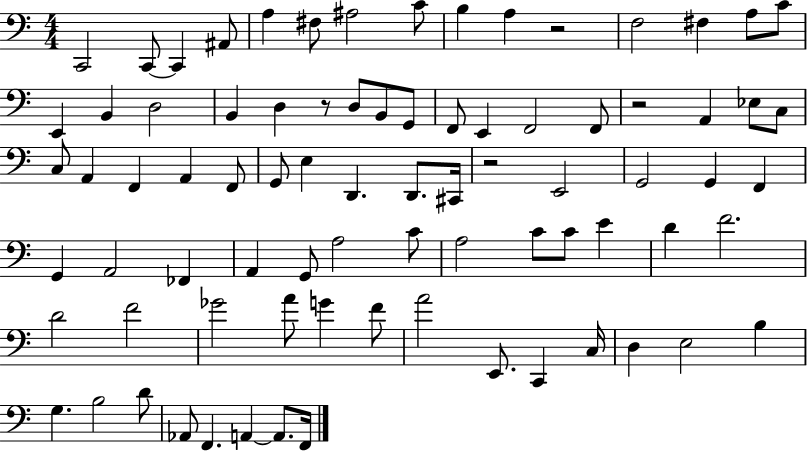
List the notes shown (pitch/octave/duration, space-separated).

C2/h C2/e C2/q A#2/e A3/q F#3/e A#3/h C4/e B3/q A3/q R/h F3/h F#3/q A3/e C4/e E2/q B2/q D3/h B2/q D3/q R/e D3/e B2/e G2/e F2/e E2/q F2/h F2/e R/h A2/q Eb3/e C3/e C3/e A2/q F2/q A2/q F2/e G2/e E3/q D2/q. D2/e. C#2/s R/h E2/h G2/h G2/q F2/q G2/q A2/h Fb2/q A2/q G2/e A3/h C4/e A3/h C4/e C4/e E4/q D4/q F4/h. D4/h F4/h Gb4/h A4/e G4/q F4/e A4/h E2/e. C2/q C3/s D3/q E3/h B3/q G3/q. B3/h D4/e Ab2/e F2/q. A2/q A2/e. F2/s